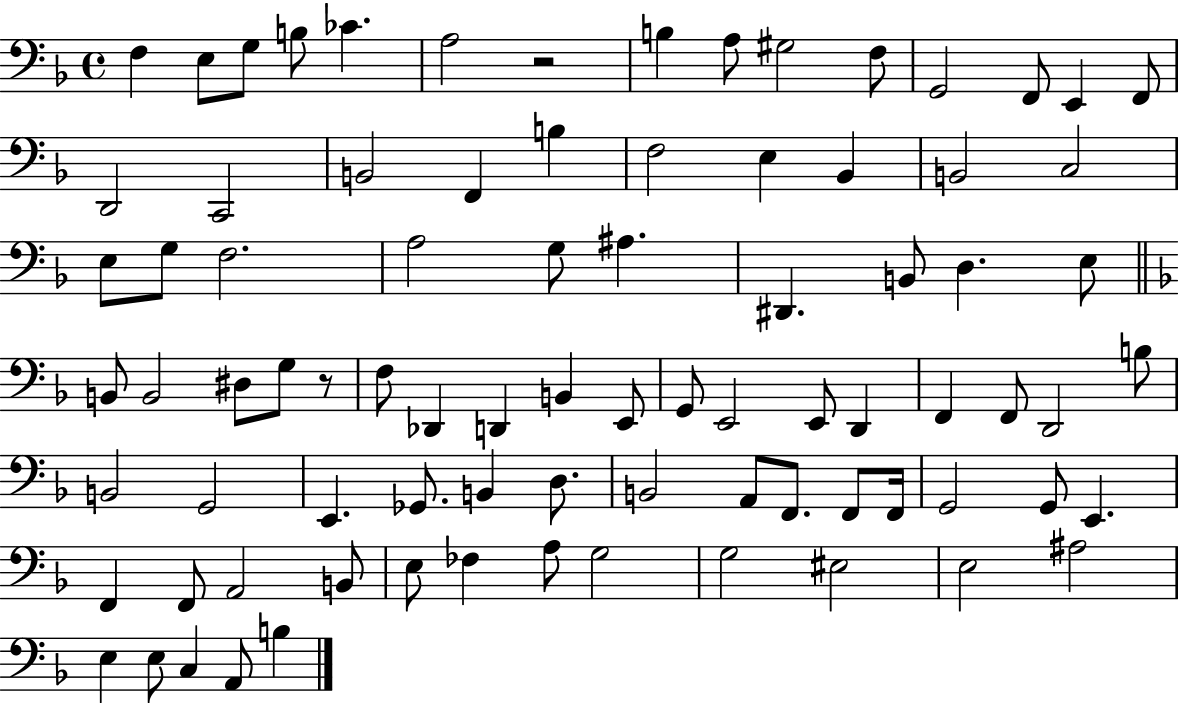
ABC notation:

X:1
T:
M:C
L:1/8
K:F clef=bass
F,2 E, G, =B, _C3 | A,4 z4 | =B,2 A, ^G,4 F, | G,,4 F,, E,,2 F,, |
D,,4 C,,4 | =B,,4 F,,2 =B,2 | F,4 E,2 B,,2 | =B,,4 C,4 |
E, G, F,6 | A,4 G, ^A,3 | ^D,,3 =B,, =D,3 E, ||
K:F clef=bass
=B,, =B,,4 ^D, G, z | F, _D,,2 =D,,2 =B,,2 E,, | G,, E,,4 E,, D,,2 | F,,2 F,, D,,4 =B, |
=B,,4 G,,4 | E,,3 _G,,3/2 =B,,2 D,3/2 | =B,,4 A,, F,,3/2 F,, F,,/2 | G,,4 G,, E,,3 |
F,,2 F,, A,,4 =B,, | E, _F,2 A, G,4 | G,4 ^E,4 | E,4 ^A,4 |
E,2 E, C,2 A,, =B,2 |]